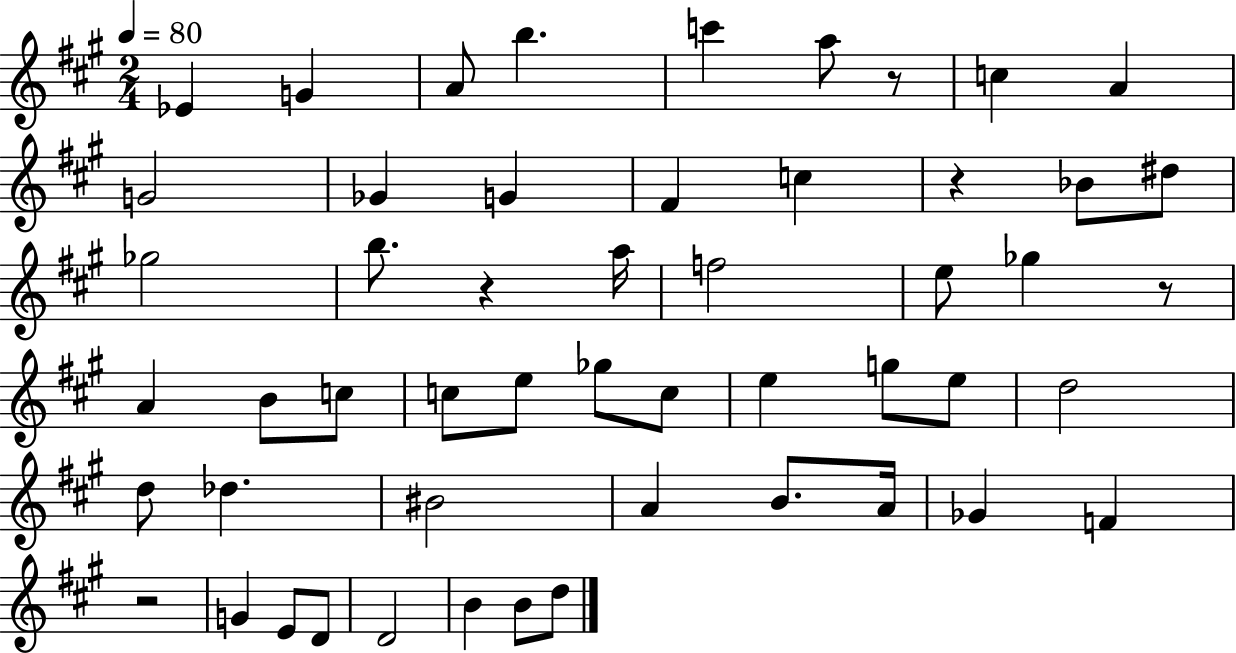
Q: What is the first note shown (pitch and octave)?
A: Eb4